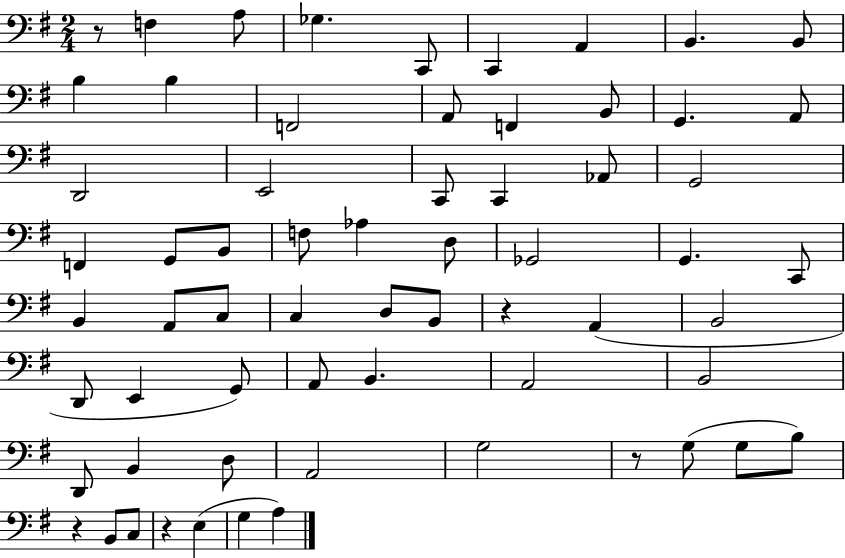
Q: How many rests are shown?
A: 5